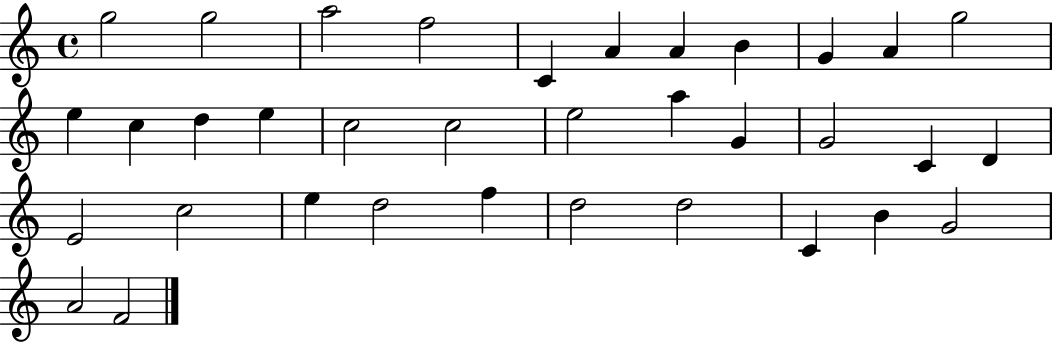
G5/h G5/h A5/h F5/h C4/q A4/q A4/q B4/q G4/q A4/q G5/h E5/q C5/q D5/q E5/q C5/h C5/h E5/h A5/q G4/q G4/h C4/q D4/q E4/h C5/h E5/q D5/h F5/q D5/h D5/h C4/q B4/q G4/h A4/h F4/h